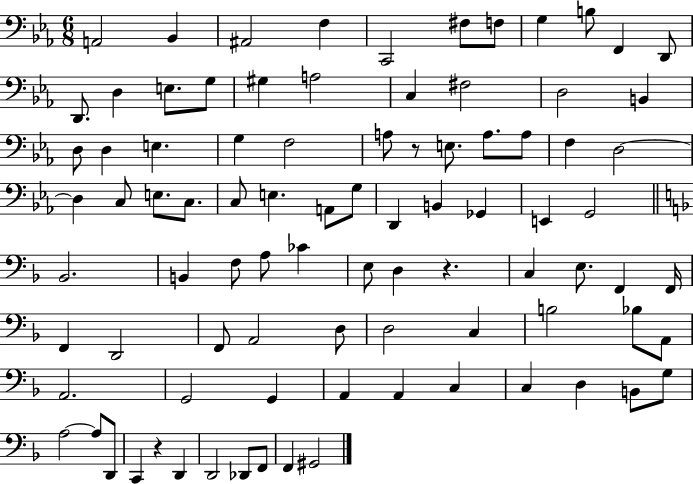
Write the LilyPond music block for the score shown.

{
  \clef bass
  \numericTimeSignature
  \time 6/8
  \key ees \major
  a,2 bes,4 | ais,2 f4 | c,2 fis8 f8 | g4 b8 f,4 d,8 | \break d,8. d4 e8. g8 | gis4 a2 | c4 fis2 | d2 b,4 | \break d8 d4 e4. | g4 f2 | a8 r8 e8. a8. a8 | f4 d2~ | \break d4 c8 e8. c8. | c8 e4. a,8 g8 | d,4 b,4 ges,4 | e,4 g,2 | \break \bar "||" \break \key f \major bes,2. | b,4 f8 a8 ces'4 | e8 d4 r4. | c4 e8. f,4 f,16 | \break f,4 d,2 | f,8 a,2 d8 | d2 c4 | b2 bes8 a,8 | \break a,2. | g,2 g,4 | a,4 a,4 c4 | c4 d4 b,8 g8 | \break a2~ a8 d,8 | c,4 r4 d,4 | d,2 des,8 f,8 | f,4 gis,2 | \break \bar "|."
}